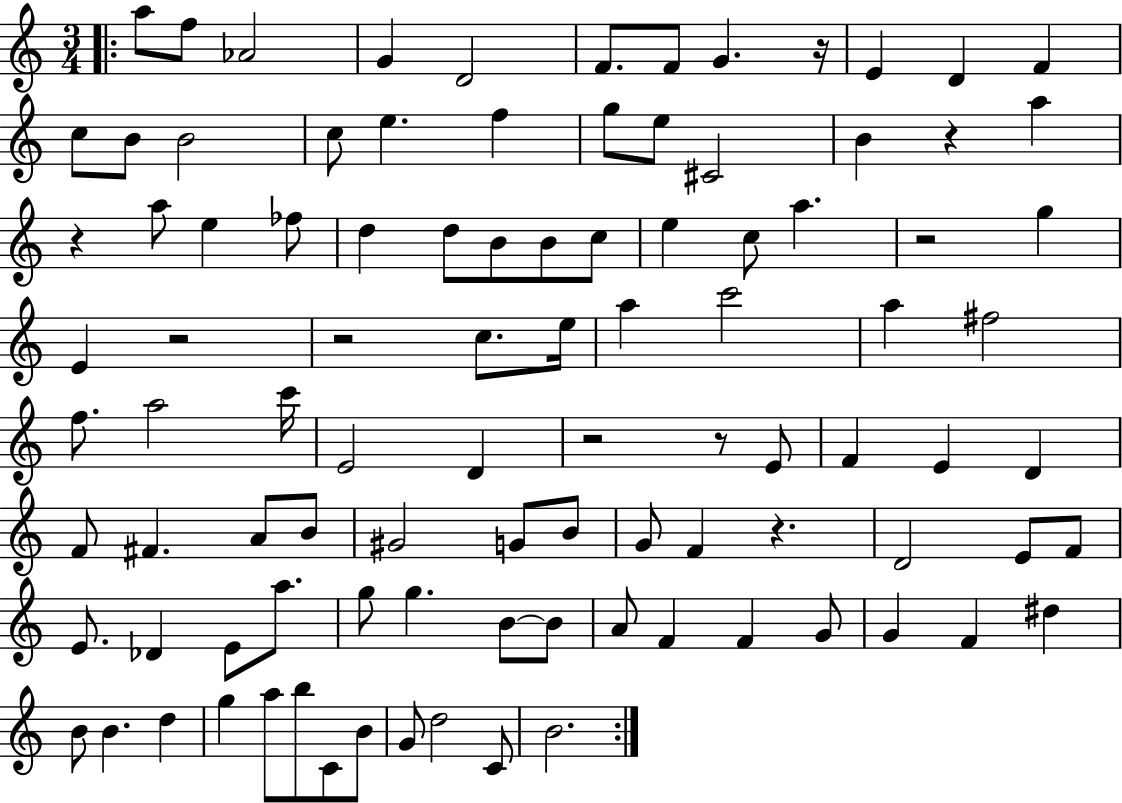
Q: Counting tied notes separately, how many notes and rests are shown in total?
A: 98